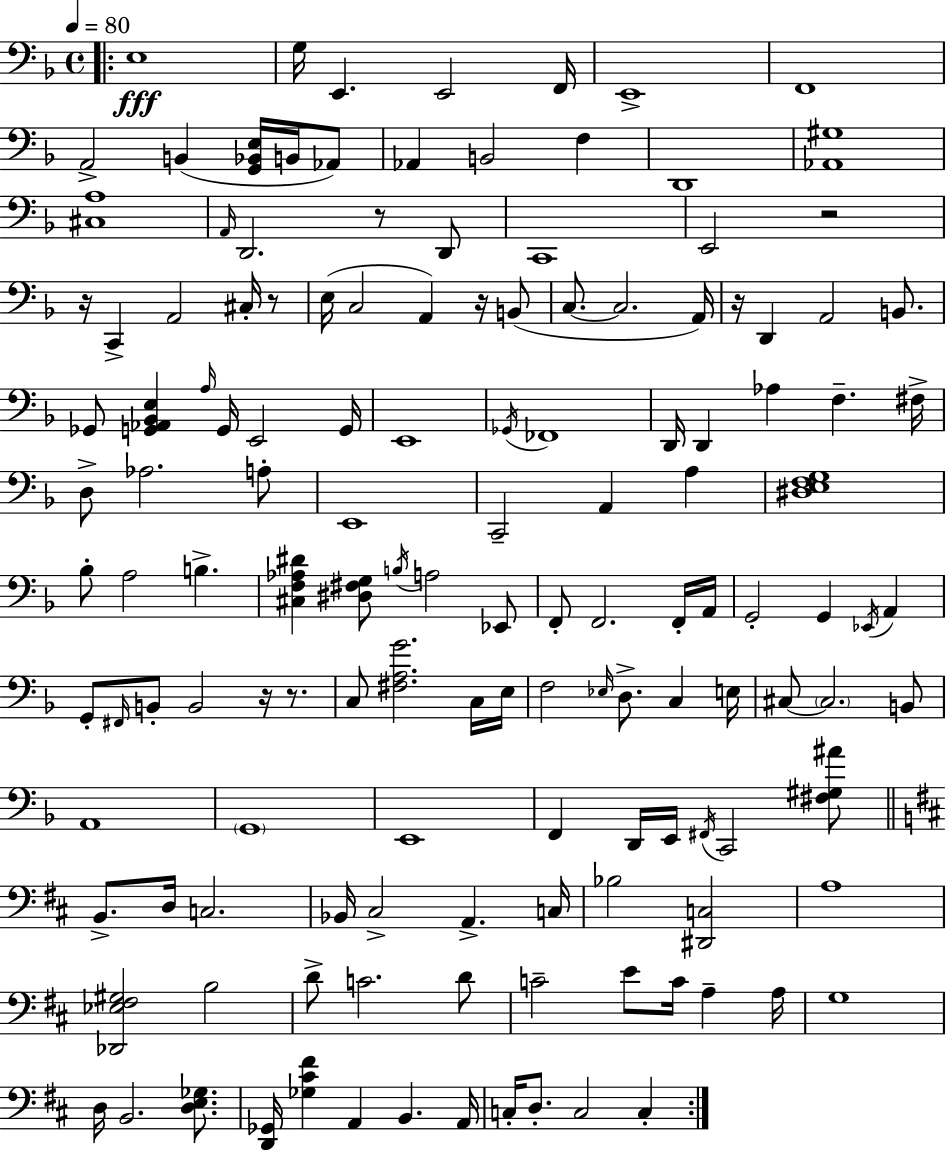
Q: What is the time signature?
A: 4/4